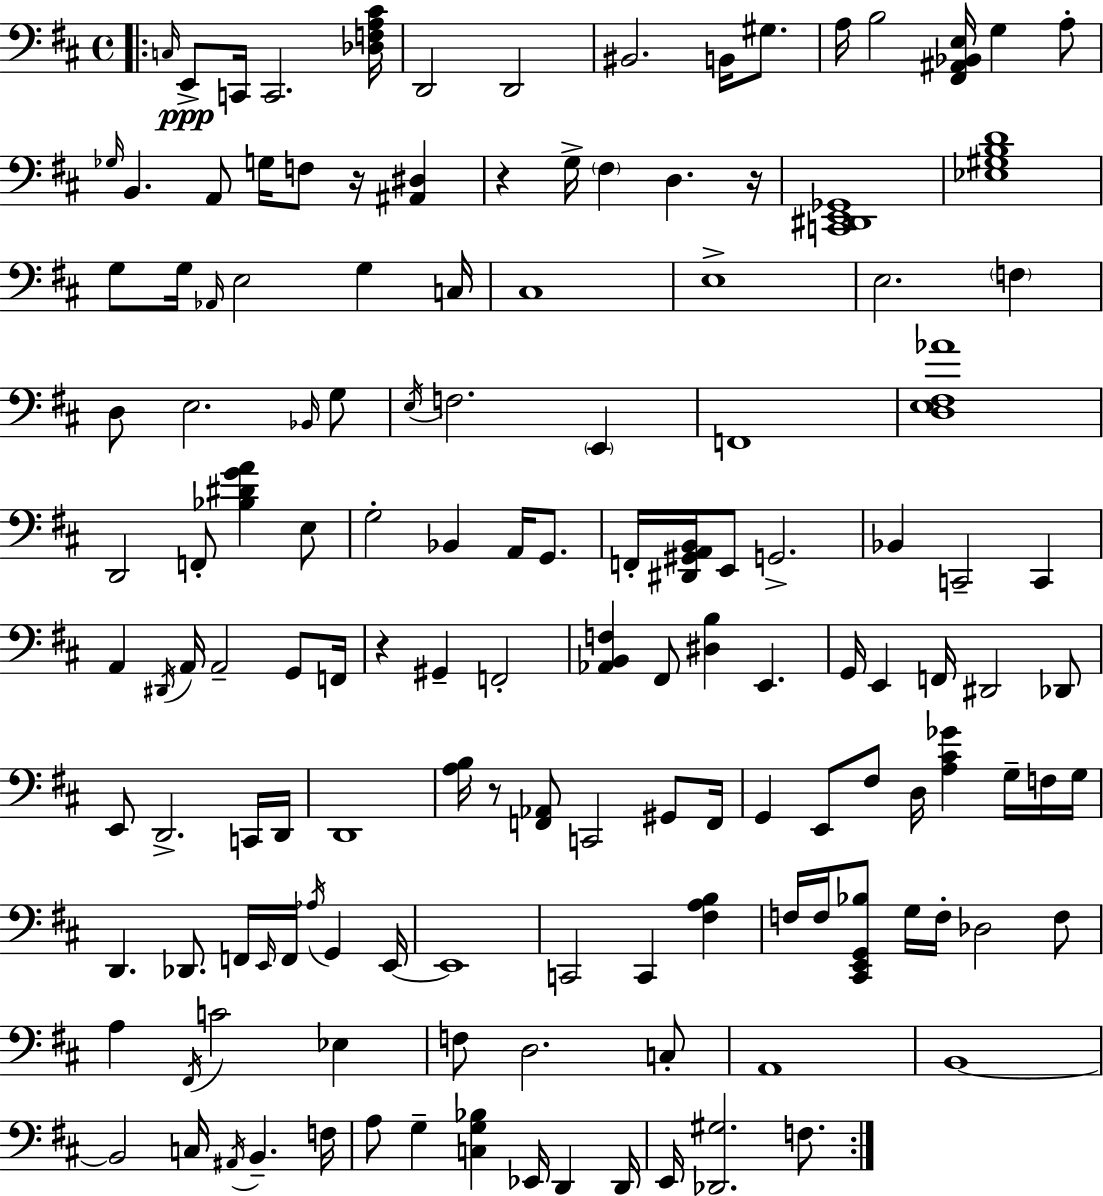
{
  \clef bass
  \time 4/4
  \defaultTimeSignature
  \key d \major
  \repeat volta 2 { \bar ".|:" \grace { c16 }\ppp e,8-> c,16 c,2. <des f a cis'>16 | d,2 d,2 | bis,2. b,16 gis8. | a16 b2 <fis, ais, bes, e>16 g4 a8-. | \break \grace { ges16 } b,4. a,8 g16 f8 r16 <ais, dis>4 | r4 g16-> \parenthesize fis4 d4. r16 | <c, dis, e, ges,>1 | <ees gis b d'>1 | \break g8 g16 \grace { aes,16 } e2 g4 c16 | cis1 | e1-> | e2. \parenthesize f4 | \break d8 e2. \grace { bes,16 } g8 | \acciaccatura { e16 } f2. \parenthesize e,4 | f,1 | <d e fis aes'>1 | \break d,2 f,8-. <bes dis' g' a'>4 e8 | g2-. bes,4 a,16 g,8. | f,16-. <dis, gis, a, b,>16 e,8 g,2.-> | bes,4 c,2-- c,4 | \break a,4 \acciaccatura { dis,16 } a,16 a,2-- g,8 f,16 | r4 gis,4-- f,2-. | <aes, b, f>4 fis,8 <dis b>4 e,4. | g,16 e,4 f,16 dis,2 des,8 | \break e,8 d,2.-> c,16 d,16 | d,1 | <a b>16 r8 <f, aes,>8 c,2 gis,8 f,16 | g,4 e,8 fis8 d16 <a cis' ges'>4 g16-- f16 g16 | \break d,4. des,8. f,16 \grace { e,16 } f,16 \acciaccatura { aes16 } g,4 e,16~ | e,1 | c,2 c,4 <fis a b>4 | f16 f16 <cis, e, g, bes>8 g16 f16-. des2 f8 | \break a4 \acciaccatura { fis,16 } c'2 ees4 | f8 d2. c8-. | a,1 | b,1~ | \break b,2 c16 \acciaccatura { ais,16 } b,4.-- f16 | a8 g4-- <c g bes>4 ees,16 d,4 d,16 | e,16 <des, gis>2. f8. | }
}